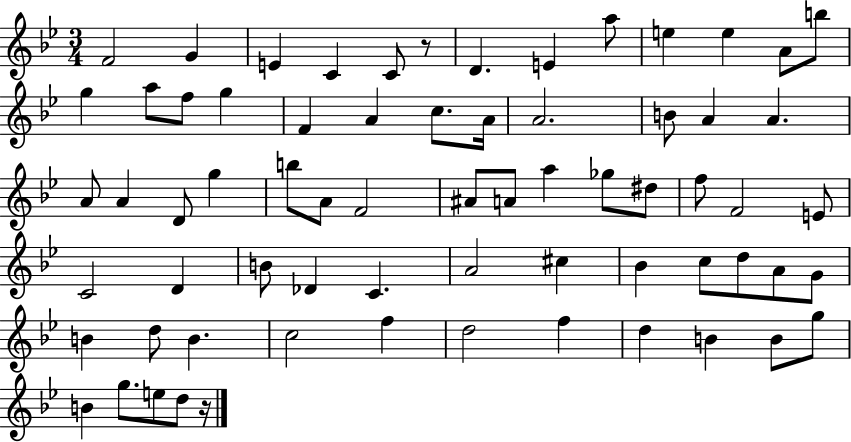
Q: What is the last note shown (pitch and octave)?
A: D5